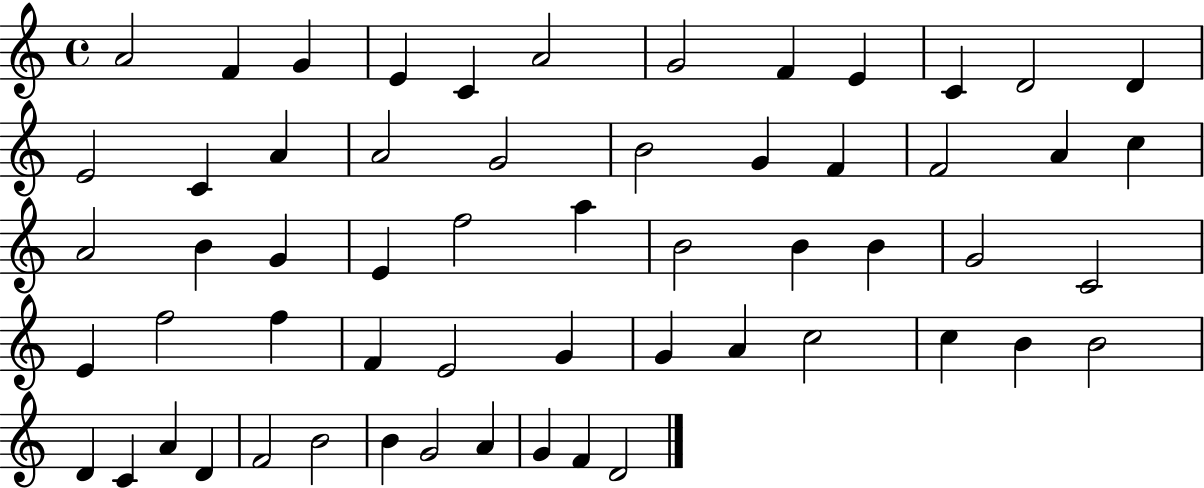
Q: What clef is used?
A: treble